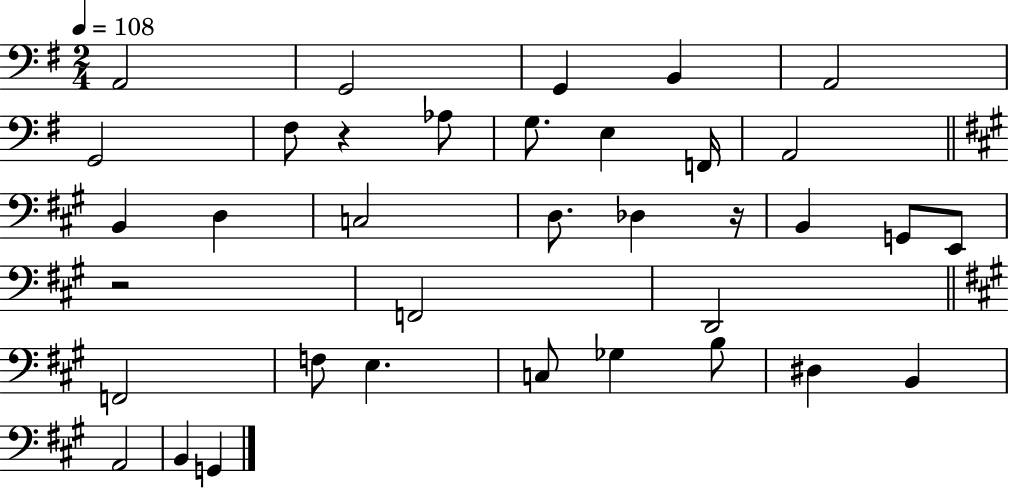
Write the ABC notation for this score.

X:1
T:
M:2/4
L:1/8
Q:1/4=108
K:G clef=bass
A,,4 | G,,4 | G,,2 B,,2 | A,,4 |
G,,4 | F, z2 _A, | G,3/2 E,2 =F,,/2 | A,,4 ||
K:A clef=bass
B,,2 D,2 | =C,4 | D,3/2 _D,2 z/2 | B,,2 =G,, E,, |
z4 | =F,,4 | D,,4 ||
K:A clef=bass
=F,,4 | =F, E,3 | =C, _G,2 B, | ^D,2 B,,2 |
A,,4 | B,,2 =G,,2 |]